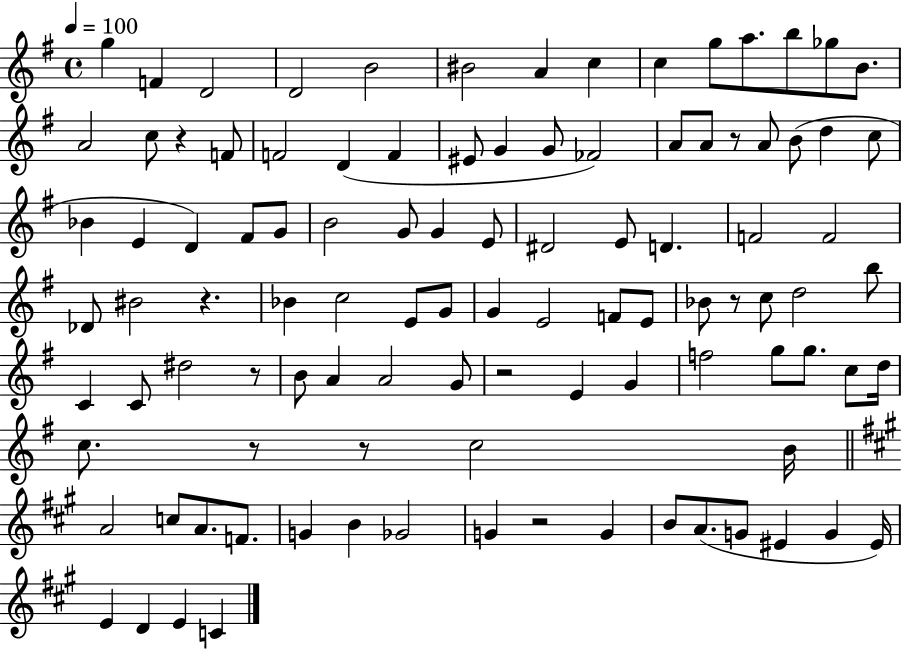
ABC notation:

X:1
T:
M:C
L:1/8
Q:1/4=100
K:G
g2 =F2 D4 | D4 B4 | ^B4 A2 c2 | c2 g a3/2 b _g B3/2 |
A4 c z2 =F | =F4 (D2 =F2 | ^E G2 G _F4) | A A z A (B d2 c |
_B2 E2 D2) F G | B4 G G2 E | ^D4 E =D3 | =F4 =F4 |
_D ^B4 z3 | _B2 c4 E G | G2 E4 =F E | _B z c d4 =b |
C2 C ^d4 z | B A2 A4 G | z4 E2 G2 | =f4 g g3/2 c d/2 |
c3/2 z z c4 B/2 ||
K:A
A4 =c A3/2 =F3/2 | =G2 B2 _G4 | =G2 z4 =G2 | B (A3/2 =G ^E2 =G2 ^E/2) |
E2 D2 E2 =C2 |]